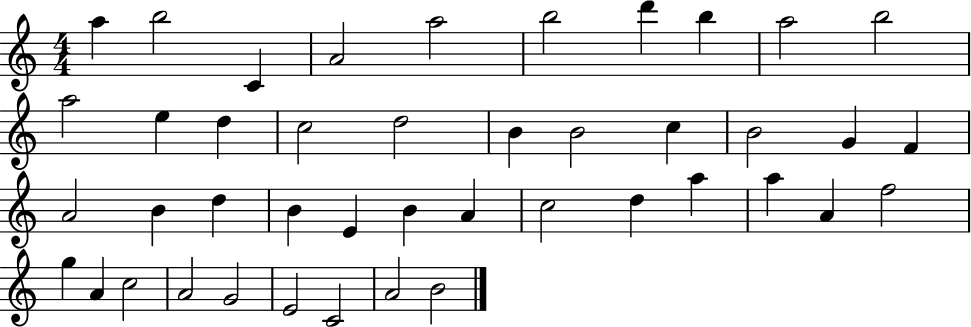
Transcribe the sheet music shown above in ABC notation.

X:1
T:
M:4/4
L:1/8
K:C
a2 b4 C2 | A4 a4 | b4 d'2 b2 | a4 b4 |
a4 e2 d2 | c4 d4 | B2 B4 c2 | B4 G2 F2 |
A4 B2 d2 | B2 E2 B2 A2 | c4 d2 a2 | a2 A2 f4 |
g2 A2 c4 | A4 G4 | E4 C4 | A4 B4 |]